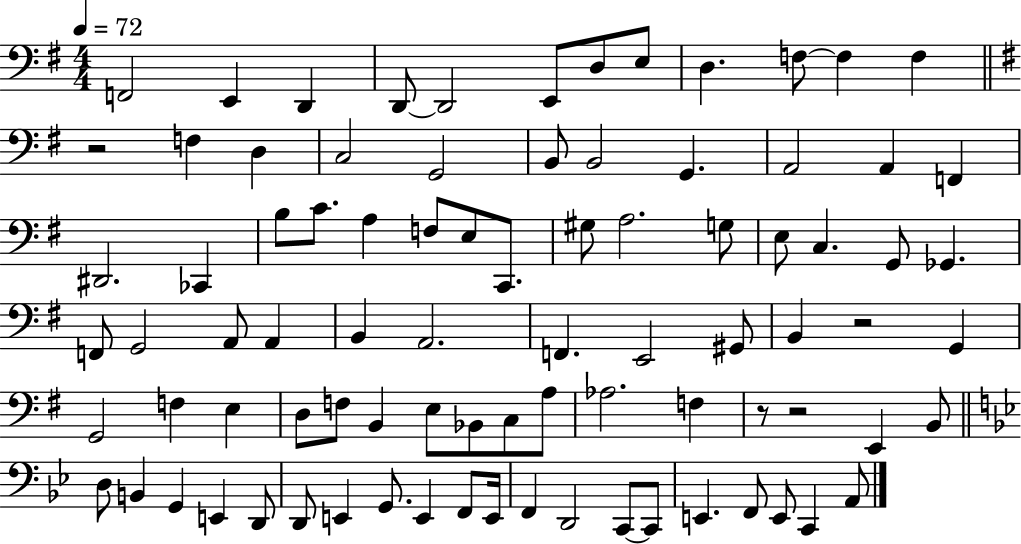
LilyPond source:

{
  \clef bass
  \numericTimeSignature
  \time 4/4
  \key g \major
  \tempo 4 = 72
  f,2 e,4 d,4 | d,8~ d,2 e,8 d8 e8 | d4. f8~ f4 f4 | \bar "||" \break \key e \minor r2 f4 d4 | c2 g,2 | b,8 b,2 g,4. | a,2 a,4 f,4 | \break dis,2. ces,4 | b8 c'8. a4 f8 e8 c,8. | gis8 a2. g8 | e8 c4. g,8 ges,4. | \break f,8 g,2 a,8 a,4 | b,4 a,2. | f,4. e,2 gis,8 | b,4 r2 g,4 | \break g,2 f4 e4 | d8 f8 b,4 e8 bes,8 c8 a8 | aes2. f4 | r8 r2 e,4 b,8 | \break \bar "||" \break \key bes \major d8 b,4 g,4 e,4 d,8 | d,8 e,4 g,8. e,4 f,8 e,16 | f,4 d,2 c,8~ c,8 | e,4. f,8 e,8 c,4 a,8 | \break \bar "|."
}